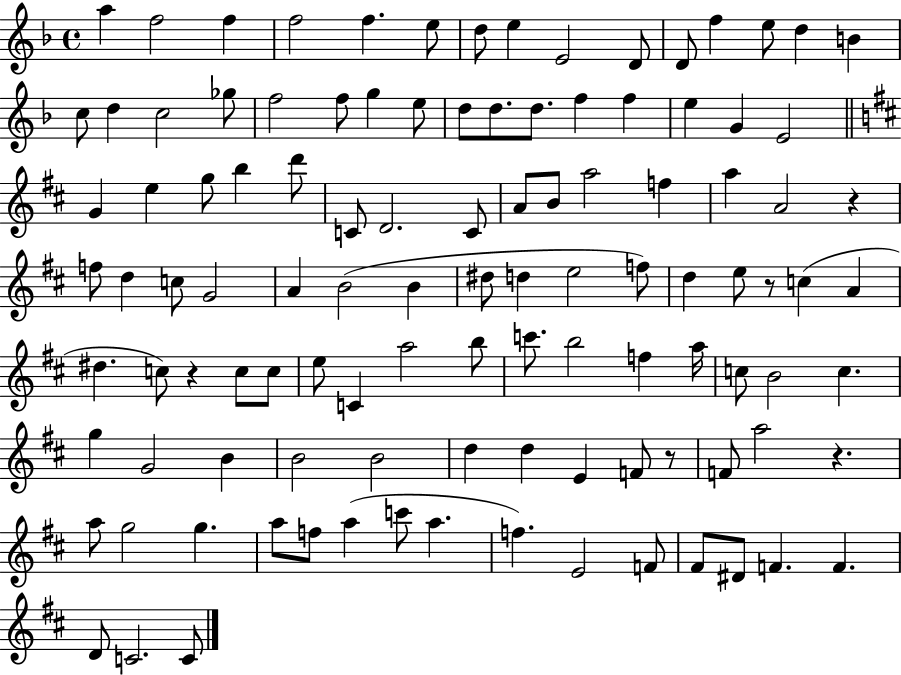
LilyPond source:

{
  \clef treble
  \time 4/4
  \defaultTimeSignature
  \key f \major
  a''4 f''2 f''4 | f''2 f''4. e''8 | d''8 e''4 e'2 d'8 | d'8 f''4 e''8 d''4 b'4 | \break c''8 d''4 c''2 ges''8 | f''2 f''8 g''4 e''8 | d''8 d''8. d''8. f''4 f''4 | e''4 g'4 e'2 | \break \bar "||" \break \key d \major g'4 e''4 g''8 b''4 d'''8 | c'8 d'2. c'8 | a'8 b'8 a''2 f''4 | a''4 a'2 r4 | \break f''8 d''4 c''8 g'2 | a'4 b'2( b'4 | dis''8 d''4 e''2 f''8) | d''4 e''8 r8 c''4( a'4 | \break dis''4. c''8) r4 c''8 c''8 | e''8 c'4 a''2 b''8 | c'''8. b''2 f''4 a''16 | c''8 b'2 c''4. | \break g''4 g'2 b'4 | b'2 b'2 | d''4 d''4 e'4 f'8 r8 | f'8 a''2 r4. | \break a''8 g''2 g''4. | a''8 f''8 a''4( c'''8 a''4. | f''4.) e'2 f'8 | fis'8 dis'8 f'4. f'4. | \break d'8 c'2. c'8 | \bar "|."
}